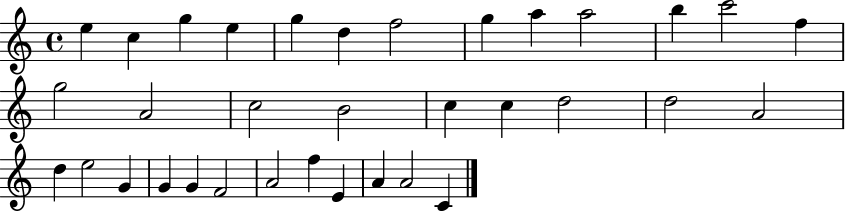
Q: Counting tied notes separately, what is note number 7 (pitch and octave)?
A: F5